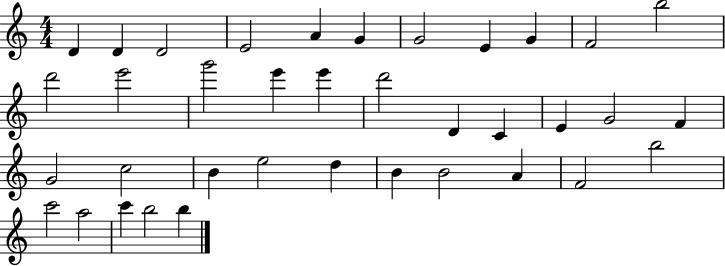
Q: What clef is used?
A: treble